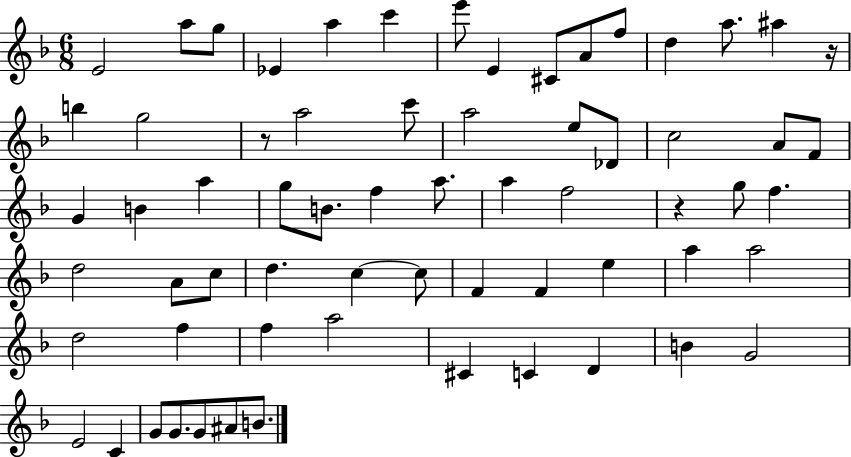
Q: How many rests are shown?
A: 3